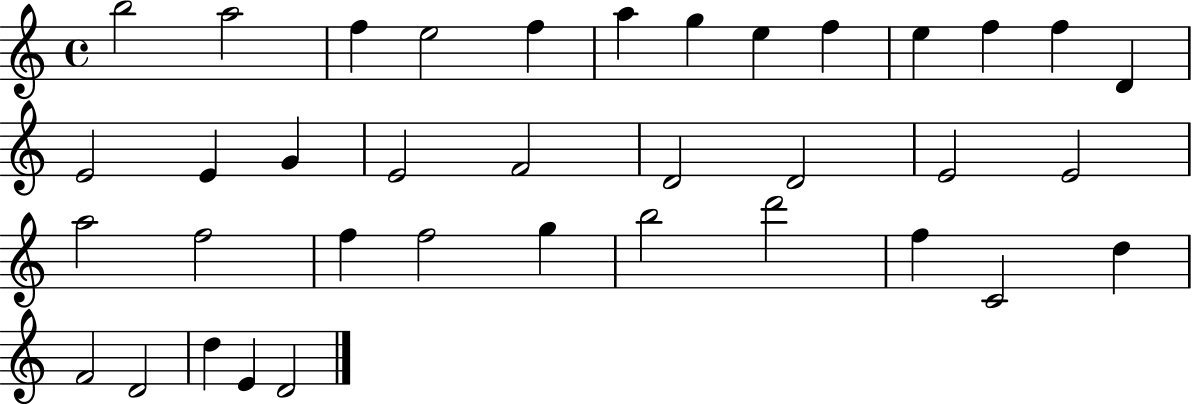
X:1
T:
M:C
L:1/8
K:C
b4 a4 | f2 e4 f2 | a2 g2 e2 f2 | e2 f2 f2 D2 |
E4 E2 G2 | E4 F4 | D4 D4 | E4 E4 |
a4 f4 | f2 f4 g2 | b4 d'4 | f2 C4 d2 |
F4 D4 | d2 E2 D4 |]